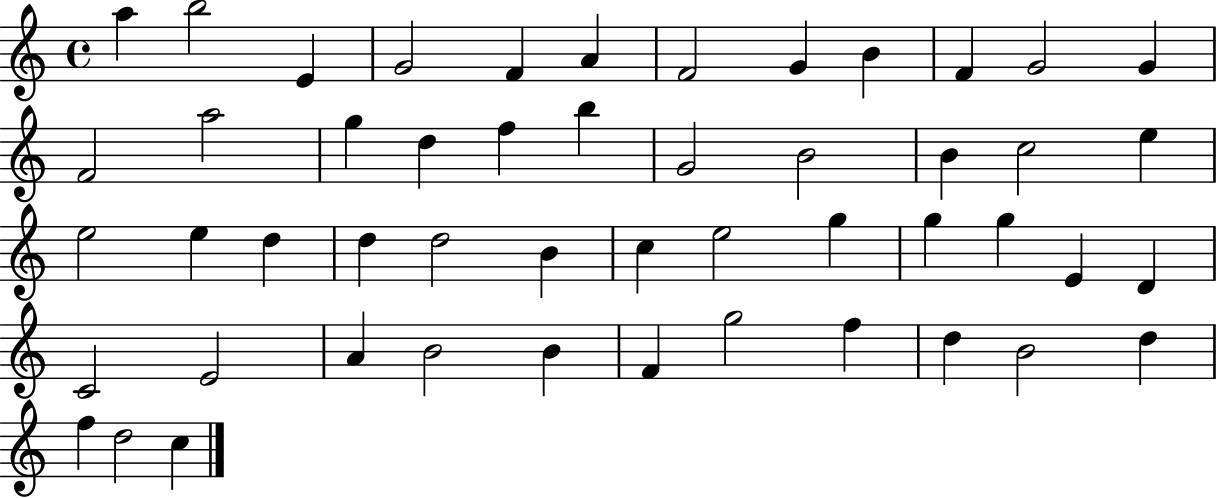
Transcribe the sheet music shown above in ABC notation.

X:1
T:
M:C
L:1/8
K:C
a2 b4 E2 | G4 F2 A2 | F4 G2 B2 | F2 G4 G2 |
F4 a4 | g2 d2 f2 b2 | G4 B4 | B2 c4 e2 |
e4 e2 d2 | d2 d4 B2 | c2 e4 g2 | g2 g2 E2 D2 |
C4 E4 | A2 B4 B2 | F2 g4 f2 | d2 B4 d2 |
f2 d4 c2 |]